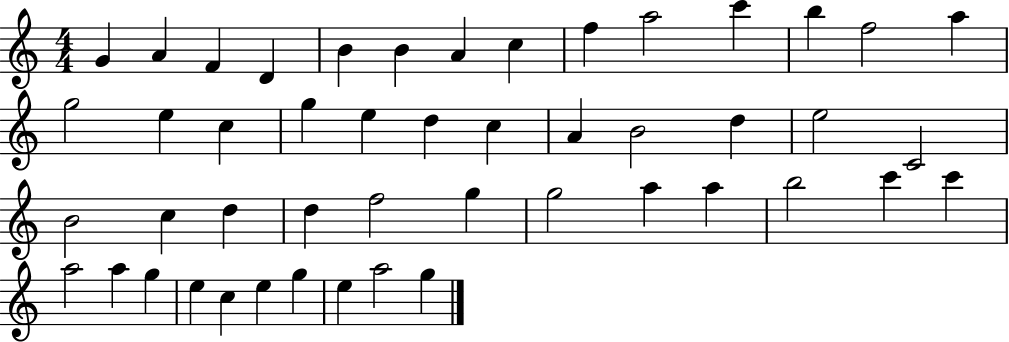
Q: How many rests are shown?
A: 0